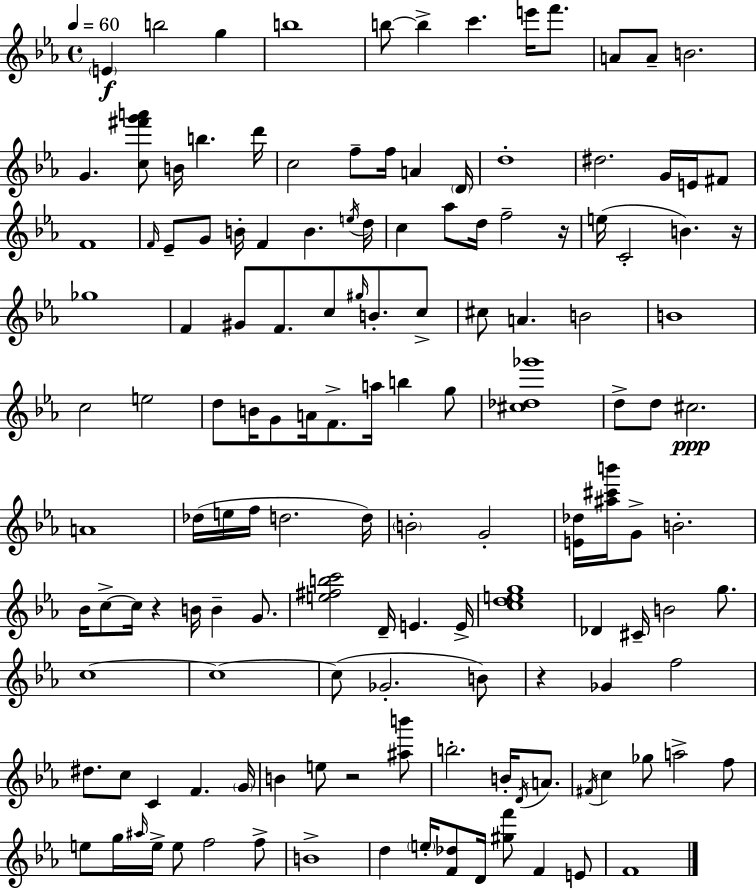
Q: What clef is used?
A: treble